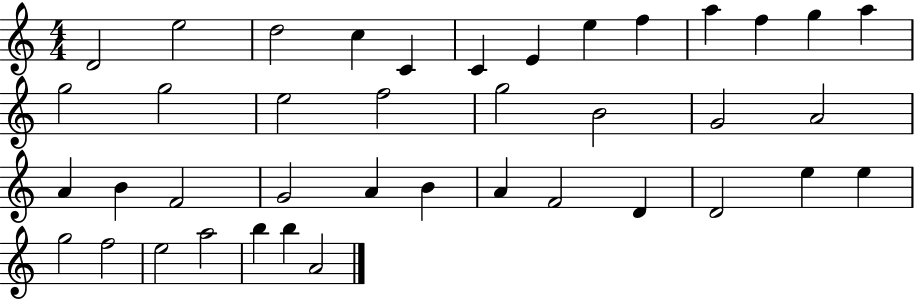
{
  \clef treble
  \numericTimeSignature
  \time 4/4
  \key c \major
  d'2 e''2 | d''2 c''4 c'4 | c'4 e'4 e''4 f''4 | a''4 f''4 g''4 a''4 | \break g''2 g''2 | e''2 f''2 | g''2 b'2 | g'2 a'2 | \break a'4 b'4 f'2 | g'2 a'4 b'4 | a'4 f'2 d'4 | d'2 e''4 e''4 | \break g''2 f''2 | e''2 a''2 | b''4 b''4 a'2 | \bar "|."
}